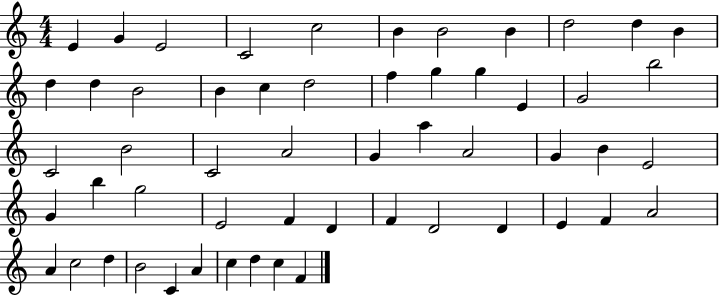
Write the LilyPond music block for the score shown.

{
  \clef treble
  \numericTimeSignature
  \time 4/4
  \key c \major
  e'4 g'4 e'2 | c'2 c''2 | b'4 b'2 b'4 | d''2 d''4 b'4 | \break d''4 d''4 b'2 | b'4 c''4 d''2 | f''4 g''4 g''4 e'4 | g'2 b''2 | \break c'2 b'2 | c'2 a'2 | g'4 a''4 a'2 | g'4 b'4 e'2 | \break g'4 b''4 g''2 | e'2 f'4 d'4 | f'4 d'2 d'4 | e'4 f'4 a'2 | \break a'4 c''2 d''4 | b'2 c'4 a'4 | c''4 d''4 c''4 f'4 | \bar "|."
}